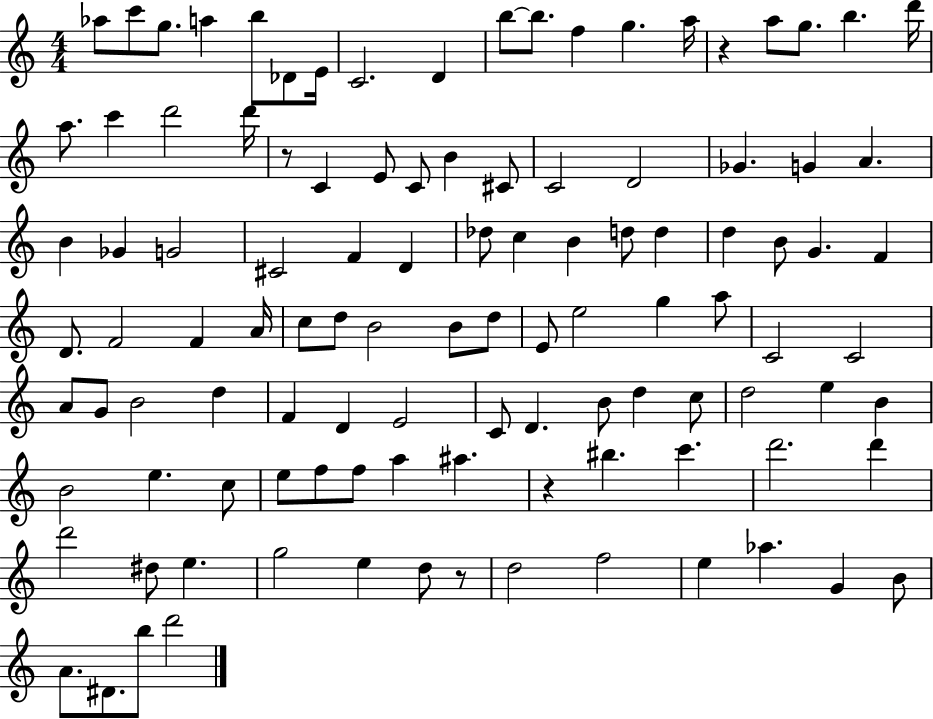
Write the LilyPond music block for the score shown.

{
  \clef treble
  \numericTimeSignature
  \time 4/4
  \key c \major
  aes''8 c'''8 g''8. a''4 b''8 des'8 e'16 | c'2. d'4 | b''8~ b''8. f''4 g''4. a''16 | r4 a''8 g''8. b''4. d'''16 | \break a''8. c'''4 d'''2 d'''16 | r8 c'4 e'8 c'8 b'4 cis'8 | c'2 d'2 | ges'4. g'4 a'4. | \break b'4 ges'4 g'2 | cis'2 f'4 d'4 | des''8 c''4 b'4 d''8 d''4 | d''4 b'8 g'4. f'4 | \break d'8. f'2 f'4 a'16 | c''8 d''8 b'2 b'8 d''8 | e'8 e''2 g''4 a''8 | c'2 c'2 | \break a'8 g'8 b'2 d''4 | f'4 d'4 e'2 | c'8 d'4. b'8 d''4 c''8 | d''2 e''4 b'4 | \break b'2 e''4. c''8 | e''8 f''8 f''8 a''4 ais''4. | r4 bis''4. c'''4. | d'''2. d'''4 | \break d'''2 dis''8 e''4. | g''2 e''4 d''8 r8 | d''2 f''2 | e''4 aes''4. g'4 b'8 | \break a'8. dis'8. b''8 d'''2 | \bar "|."
}